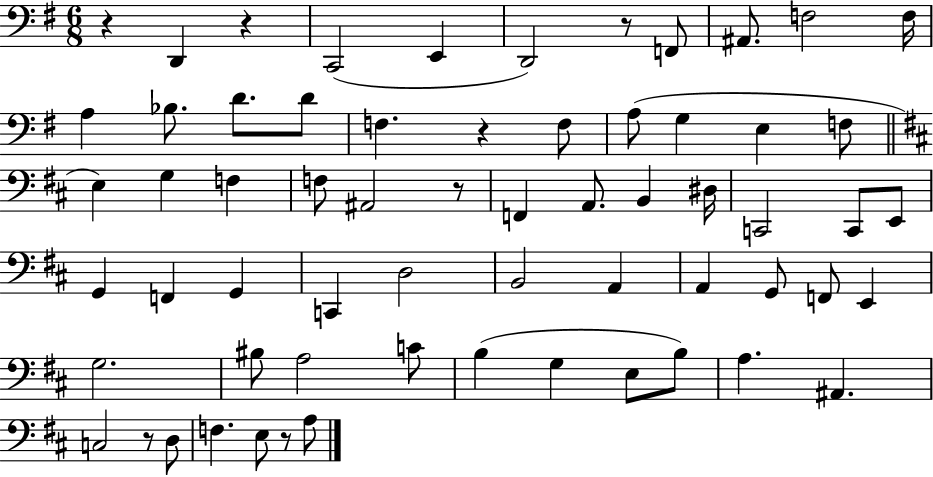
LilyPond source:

{
  \clef bass
  \numericTimeSignature
  \time 6/8
  \key g \major
  r4 d,4 r4 | c,2( e,4 | d,2) r8 f,8 | ais,8. f2 f16 | \break a4 bes8. d'8. d'8 | f4. r4 f8 | a8( g4 e4 f8 | \bar "||" \break \key d \major e4) g4 f4 | f8 ais,2 r8 | f,4 a,8. b,4 dis16 | c,2 c,8 e,8 | \break g,4 f,4 g,4 | c,4 d2 | b,2 a,4 | a,4 g,8 f,8 e,4 | \break g2. | bis8 a2 c'8 | b4( g4 e8 b8) | a4. ais,4. | \break c2 r8 d8 | f4. e8 r8 a8 | \bar "|."
}